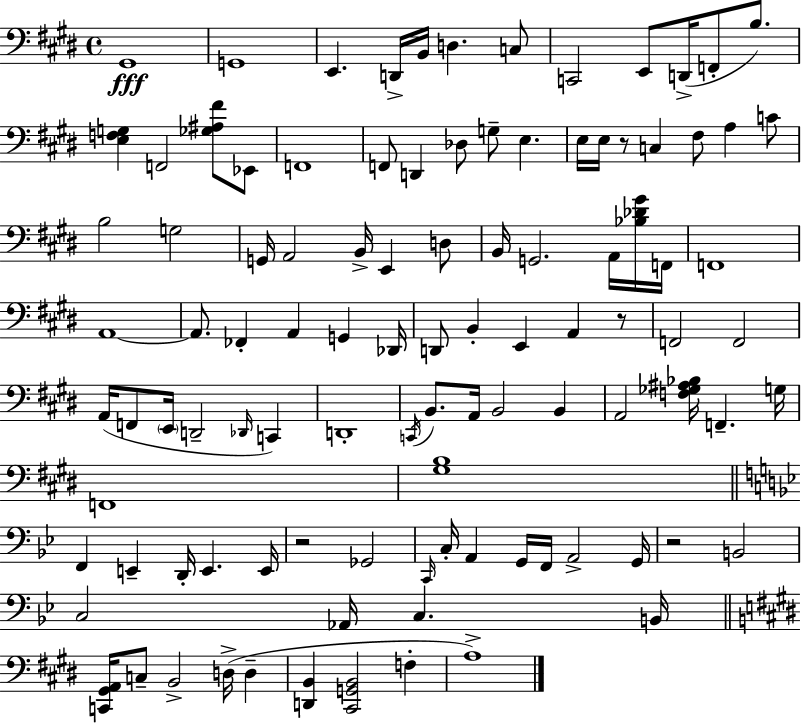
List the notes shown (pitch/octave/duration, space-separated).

G#2/w G2/w E2/q. D2/s B2/s D3/q. C3/e C2/h E2/e D2/s F2/e B3/e. [E3,F3,G3]/q F2/h [Gb3,A#3,F#4]/e Eb2/e F2/w F2/e D2/q Db3/e G3/e E3/q. E3/s E3/s R/e C3/q F#3/e A3/q C4/e B3/h G3/h G2/s A2/h B2/s E2/q D3/e B2/s G2/h. A2/s [Bb3,Db4,G#4]/s F2/s F2/w A2/w A2/e. Fb2/q A2/q G2/q Db2/s D2/e B2/q E2/q A2/q R/e F2/h F2/h A2/s F2/e E2/s D2/h {Db2/s} C2/q D2/w {C2/s} B2/e. A2/s B2/h B2/q A2/h [F3,Gb3,A#3,Bb3]/s F2/q. G3/s F2/w [G#3,B3]/w F2/q E2/q D2/s E2/q. E2/s R/h Gb2/h {C2/s} C3/s A2/q G2/s F2/s A2/h G2/s R/h B2/h C3/h Ab2/s C3/q. B2/s [C2,G#2,A2]/s C3/e B2/h D3/s D3/q [D2,B2]/q [C#2,G2,B2]/h F3/q A3/w